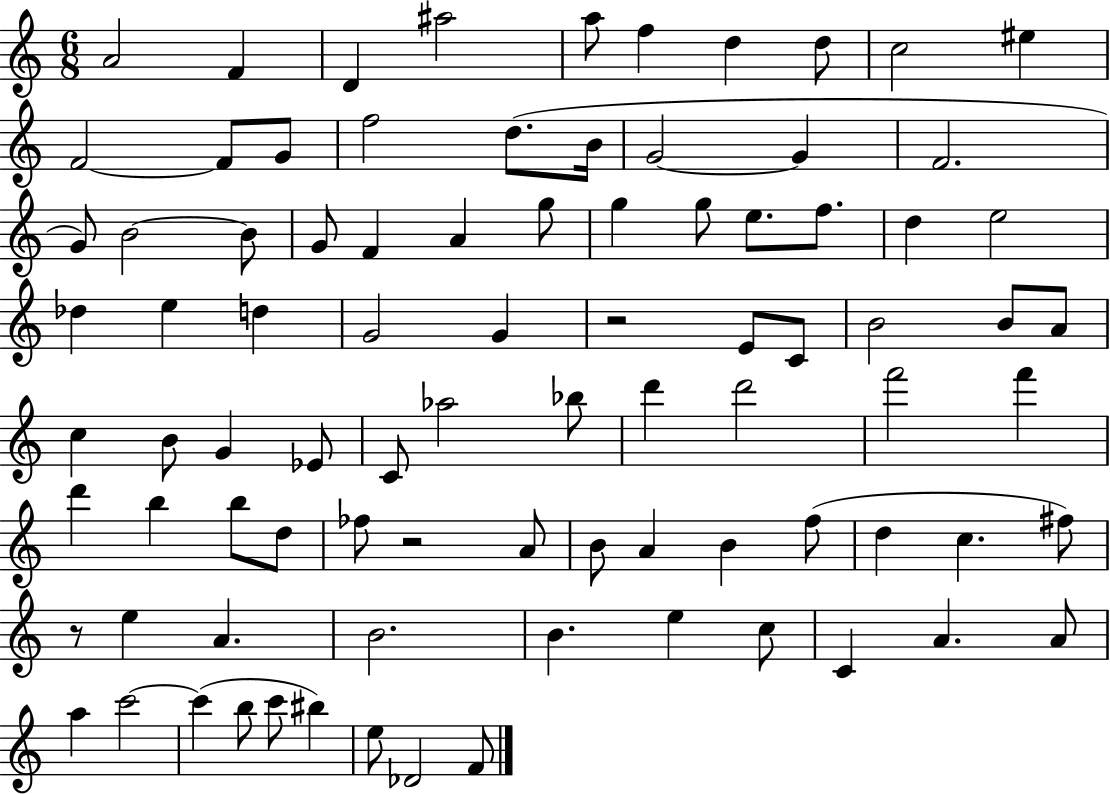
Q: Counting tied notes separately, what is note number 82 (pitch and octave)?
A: E5